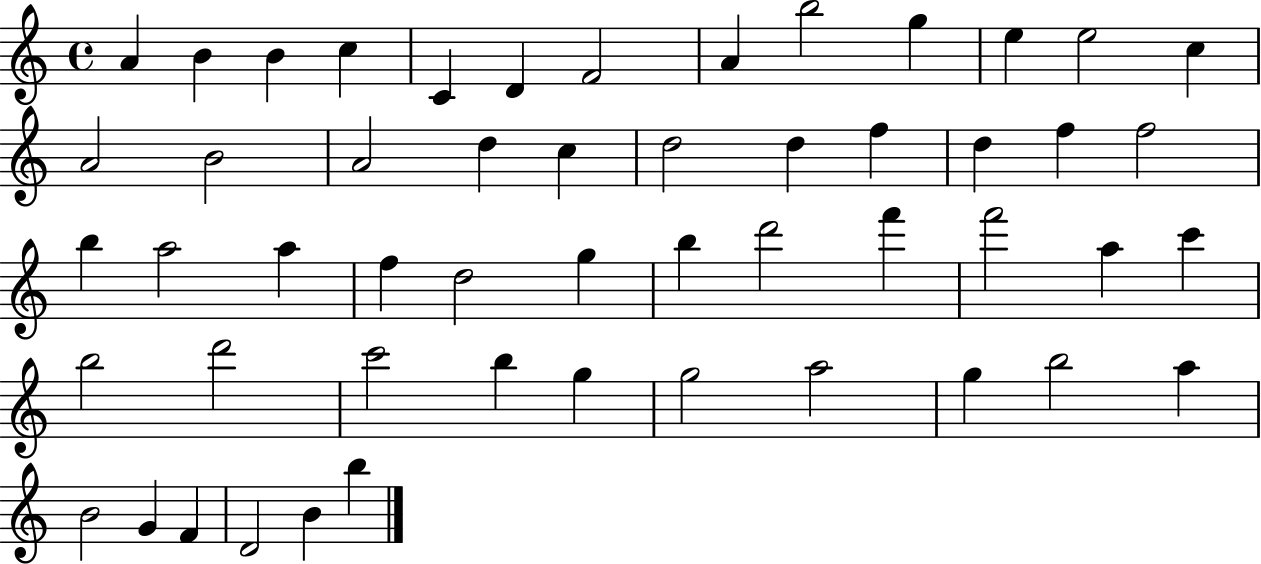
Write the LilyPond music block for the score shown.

{
  \clef treble
  \time 4/4
  \defaultTimeSignature
  \key c \major
  a'4 b'4 b'4 c''4 | c'4 d'4 f'2 | a'4 b''2 g''4 | e''4 e''2 c''4 | \break a'2 b'2 | a'2 d''4 c''4 | d''2 d''4 f''4 | d''4 f''4 f''2 | \break b''4 a''2 a''4 | f''4 d''2 g''4 | b''4 d'''2 f'''4 | f'''2 a''4 c'''4 | \break b''2 d'''2 | c'''2 b''4 g''4 | g''2 a''2 | g''4 b''2 a''4 | \break b'2 g'4 f'4 | d'2 b'4 b''4 | \bar "|."
}